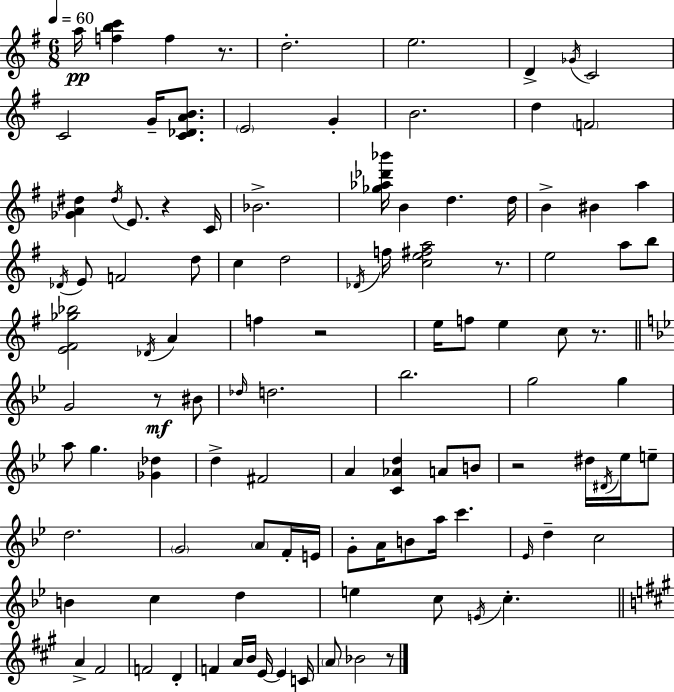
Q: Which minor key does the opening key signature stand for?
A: E minor